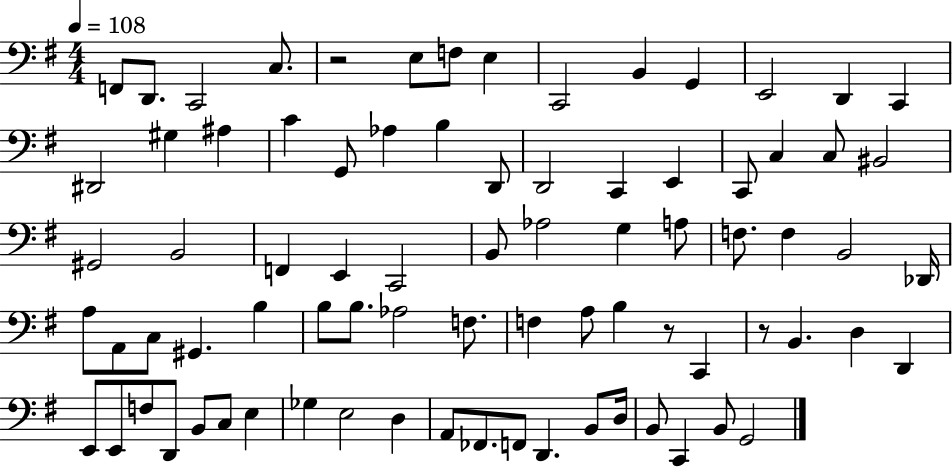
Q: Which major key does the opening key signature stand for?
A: G major